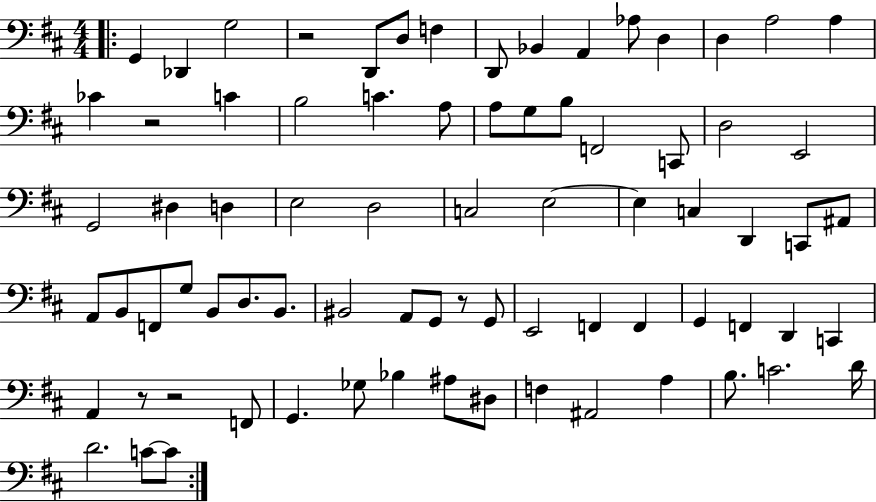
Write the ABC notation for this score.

X:1
T:
M:4/4
L:1/8
K:D clef=bass
|: G,,2 _D,,2 G,4 | z4 D,, D, =F,2 | D,, _B,,2 A,,2 _A, D,2 | D,2 A,4 A,2 |
_C2 z4 =C2 | B,4 =C3 A, | A, G, B, =F,,4 =C,, | D,4 E,,4 |
G,,4 ^D,2 =D,2 | E,4 D,4 | =C,4 E,4- | E,2 =C,2 D,,2 =C,, ^A,, |
A,, B,, =F,, G, B,, D,3/2 B,,3/2 | ^B,,4 A,, G,, z G,, | E,,4 =F,,2 =F,,2 | G,,2 =F,,2 D,,2 =C,,2 |
A,,2 z z4 =F,, | G,,3 _G, _B,2 ^A, ^D, | =F,2 ^A,,4 =A,2 | B,3/2 =C6 D/2 |
D6 =C- =C :|